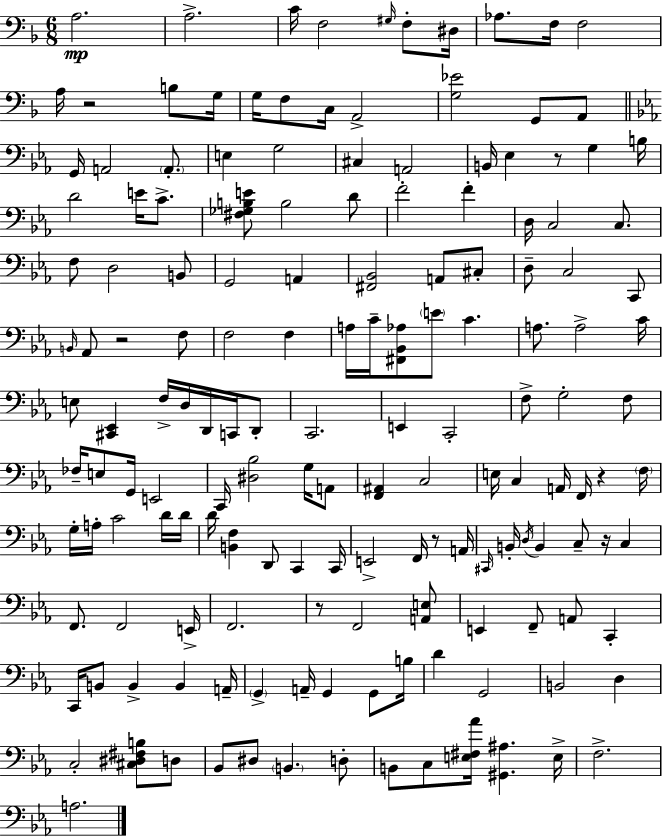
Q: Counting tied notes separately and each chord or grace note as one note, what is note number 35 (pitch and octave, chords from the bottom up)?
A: [F#3,Gb3,B3,E4]